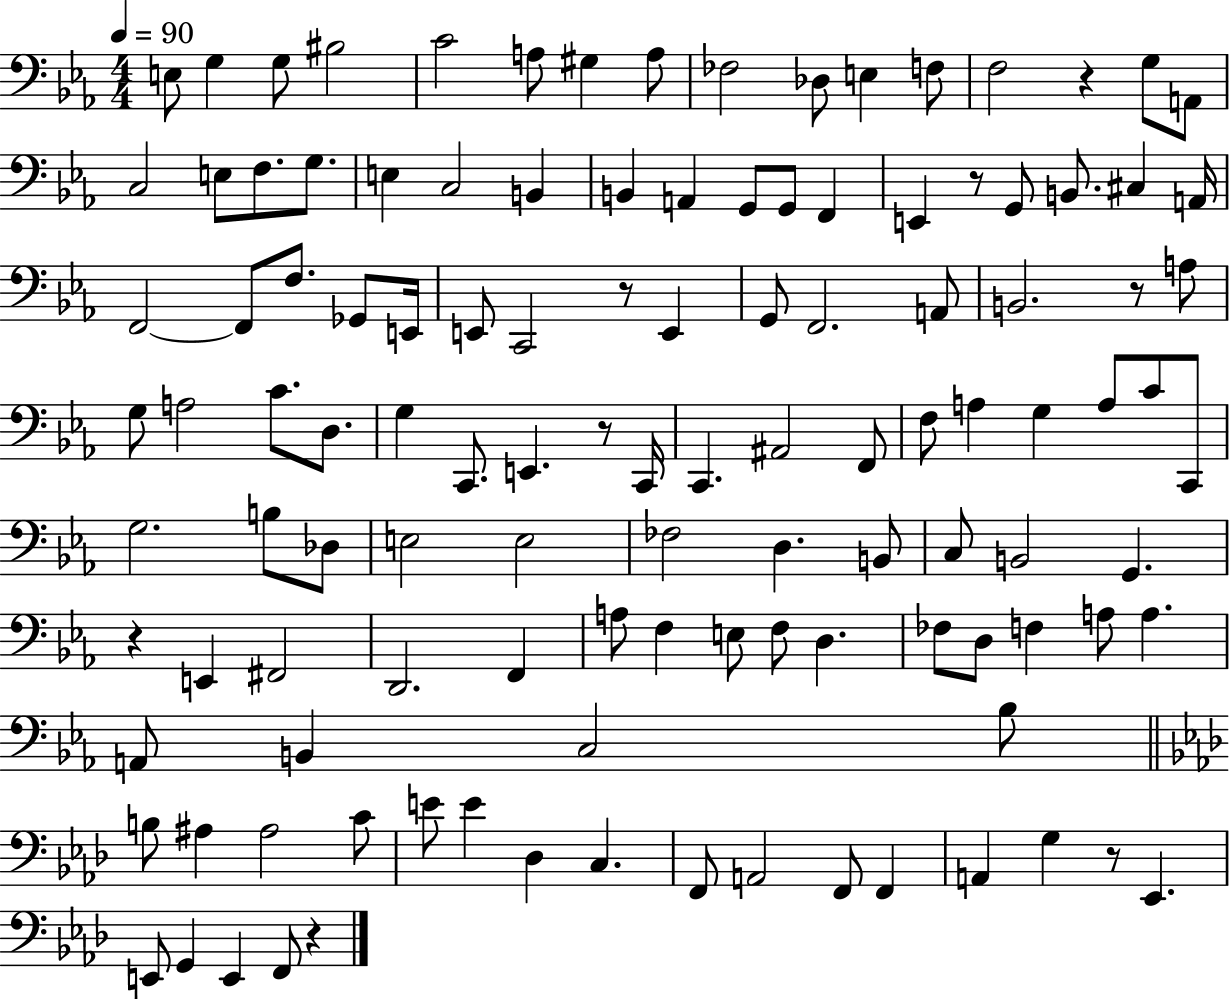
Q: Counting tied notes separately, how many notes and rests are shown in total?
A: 118